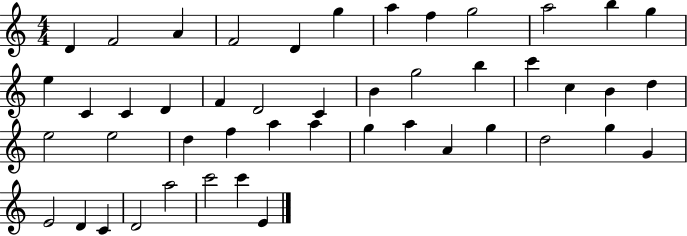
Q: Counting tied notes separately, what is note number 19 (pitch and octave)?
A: C4